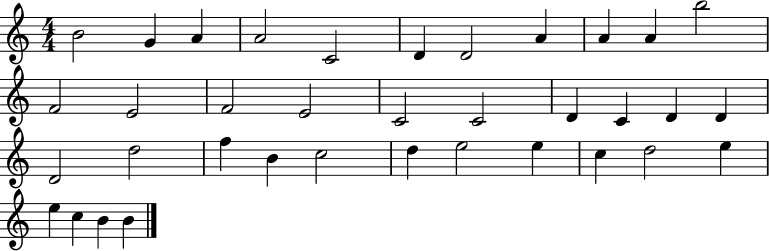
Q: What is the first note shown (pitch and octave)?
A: B4